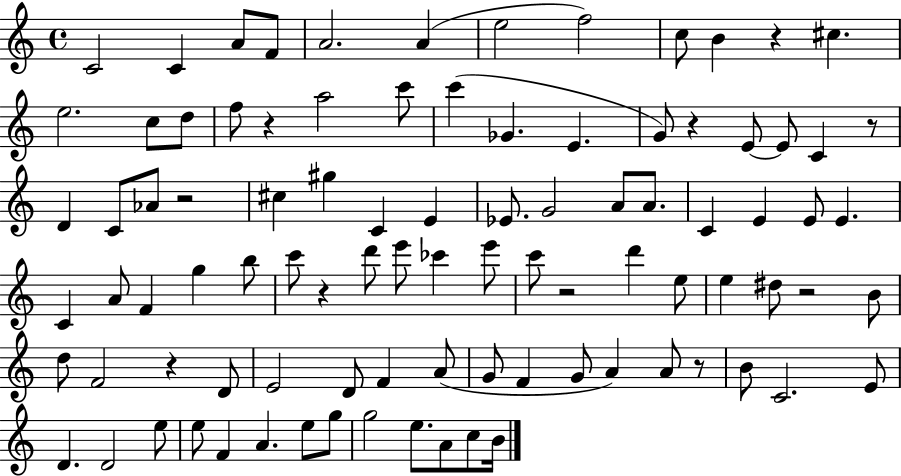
{
  \clef treble
  \time 4/4
  \defaultTimeSignature
  \key c \major
  c'2 c'4 a'8 f'8 | a'2. a'4( | e''2 f''2) | c''8 b'4 r4 cis''4. | \break e''2. c''8 d''8 | f''8 r4 a''2 c'''8 | c'''4( ges'4. e'4. | g'8) r4 e'8~ e'8 c'4 r8 | \break d'4 c'8 aes'8 r2 | cis''4 gis''4 c'4 e'4 | ees'8. g'2 a'8 a'8. | c'4 e'4 e'8 e'4. | \break c'4 a'8 f'4 g''4 b''8 | c'''8 r4 d'''8 e'''8 ces'''4 e'''8 | c'''8 r2 d'''4 e''8 | e''4 dis''8 r2 b'8 | \break d''8 f'2 r4 d'8 | e'2 d'8 f'4 a'8( | g'8 f'4 g'8 a'4) a'8 r8 | b'8 c'2. e'8 | \break d'4. d'2 e''8 | e''8 f'4 a'4. e''8 g''8 | g''2 e''8. a'8 c''8 b'16 | \bar "|."
}